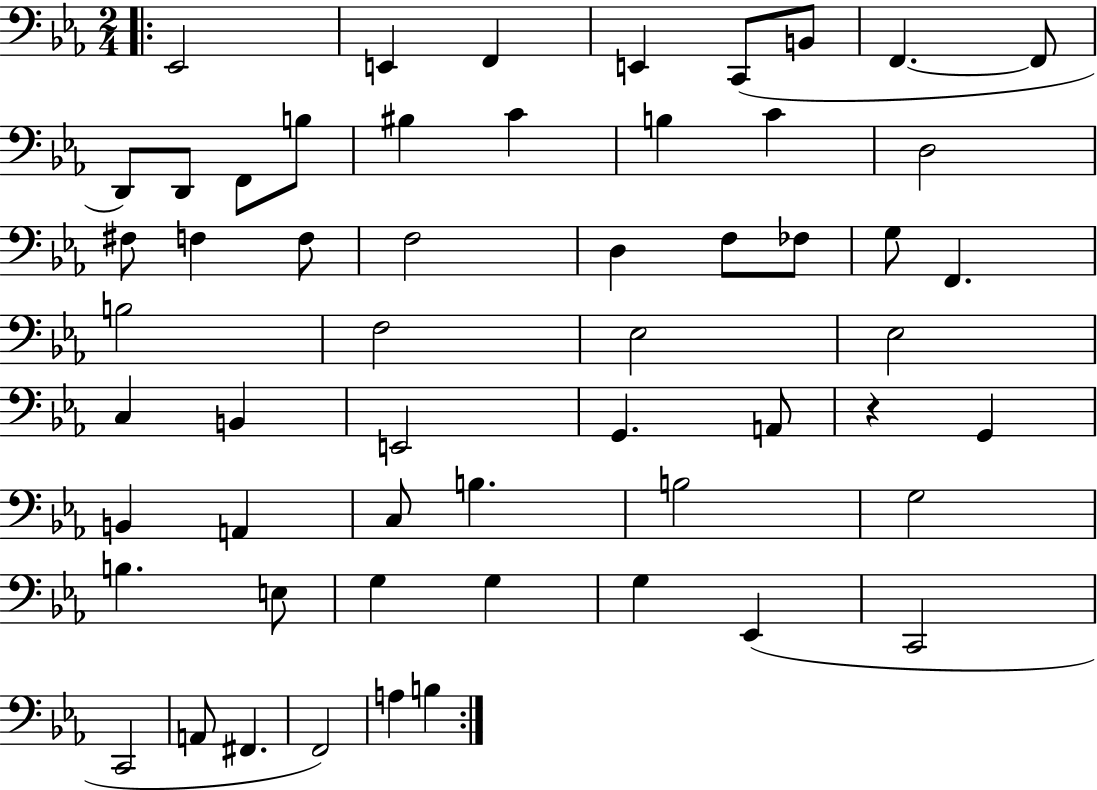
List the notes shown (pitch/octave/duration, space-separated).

Eb2/h E2/q F2/q E2/q C2/e B2/e F2/q. F2/e D2/e D2/e F2/e B3/e B#3/q C4/q B3/q C4/q D3/h F#3/e F3/q F3/e F3/h D3/q F3/e Fb3/e G3/e F2/q. B3/h F3/h Eb3/h Eb3/h C3/q B2/q E2/h G2/q. A2/e R/q G2/q B2/q A2/q C3/e B3/q. B3/h G3/h B3/q. E3/e G3/q G3/q G3/q Eb2/q C2/h C2/h A2/e F#2/q. F2/h A3/q B3/q